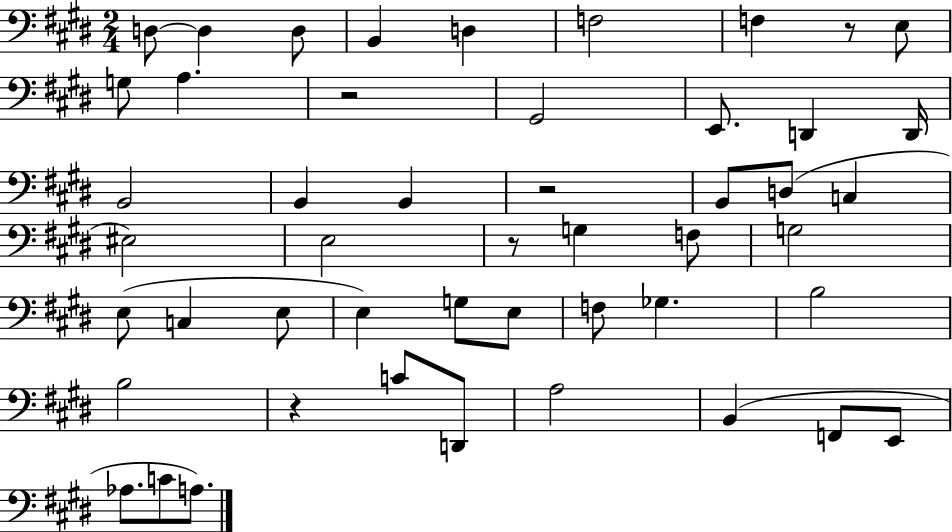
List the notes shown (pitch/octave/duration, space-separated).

D3/e D3/q D3/e B2/q D3/q F3/h F3/q R/e E3/e G3/e A3/q. R/h G#2/h E2/e. D2/q D2/s B2/h B2/q B2/q R/h B2/e D3/e C3/q E#3/h E3/h R/e G3/q F3/e G3/h E3/e C3/q E3/e E3/q G3/e E3/e F3/e Gb3/q. B3/h B3/h R/q C4/e D2/e A3/h B2/q F2/e E2/e Ab3/e. C4/e A3/e.